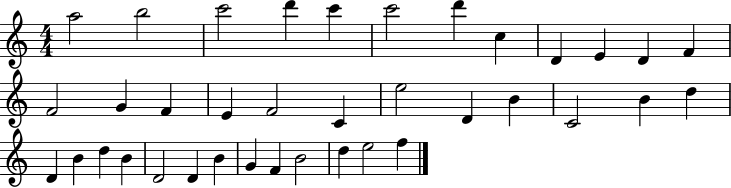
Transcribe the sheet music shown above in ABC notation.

X:1
T:
M:4/4
L:1/8
K:C
a4 b4 | c'4 d'2 c'2 | c'4 d'2 c2 | D2 E2 D2 F2 |
F4 G2 F2 | E2 F4 C2 | e4 D2 B2 | C4 B2 d2 |
D2 B2 d2 B2 | D4 D2 B2 | G2 F2 B4 | d2 e4 f2 |]